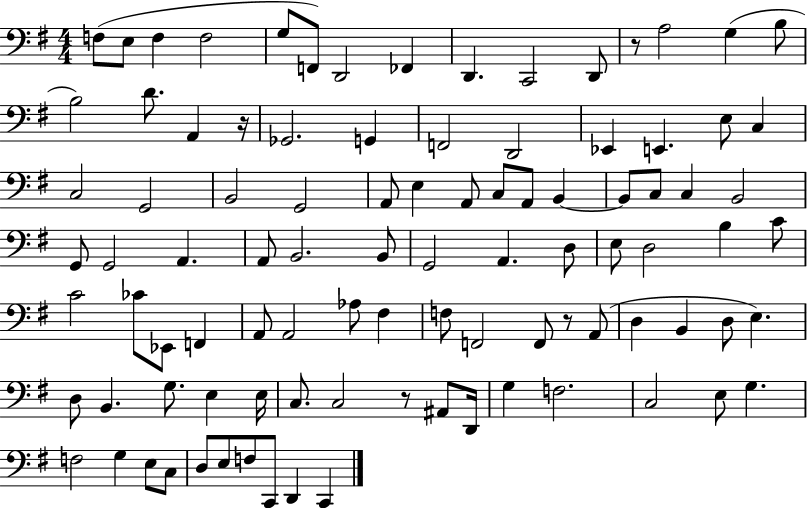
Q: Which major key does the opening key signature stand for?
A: G major